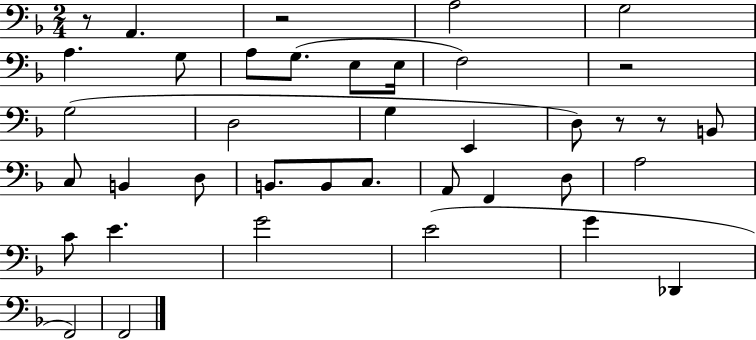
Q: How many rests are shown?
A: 5